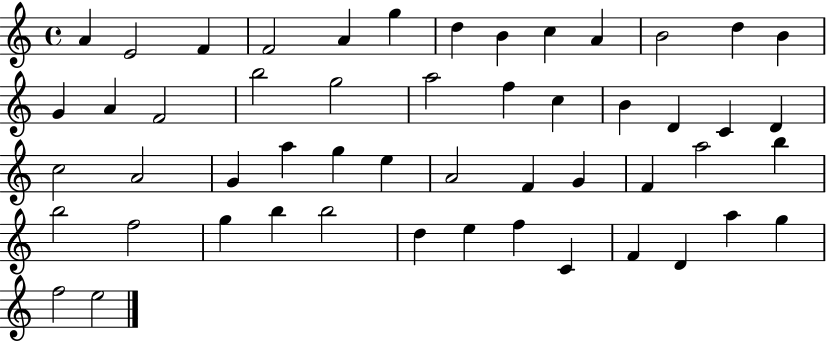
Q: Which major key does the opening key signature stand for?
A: C major